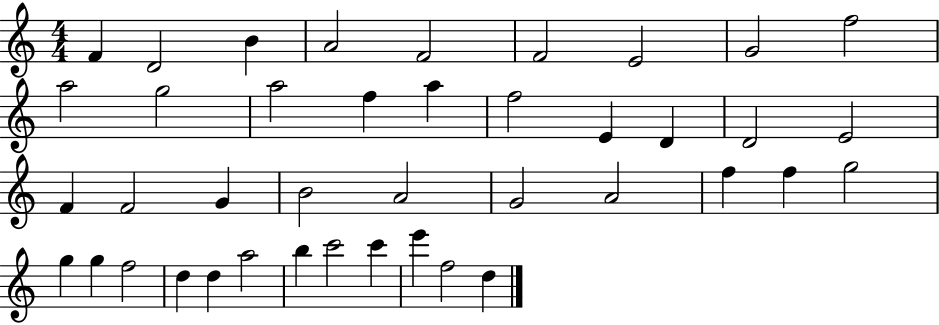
X:1
T:
M:4/4
L:1/8
K:C
F2 D4 B2 | A4 F4 | F4 E4 | G4 f4 |
a4 g4 | a4 f2 a2 | f4 E2 D2 | D4 E4 |
F2 F4 G2 | B4 A4 | G4 A4 | f2 f2 g4 |
g2 g2 f4 | d2 d2 a4 | b2 c'4 c'2 | e'2 f4 d2 |]